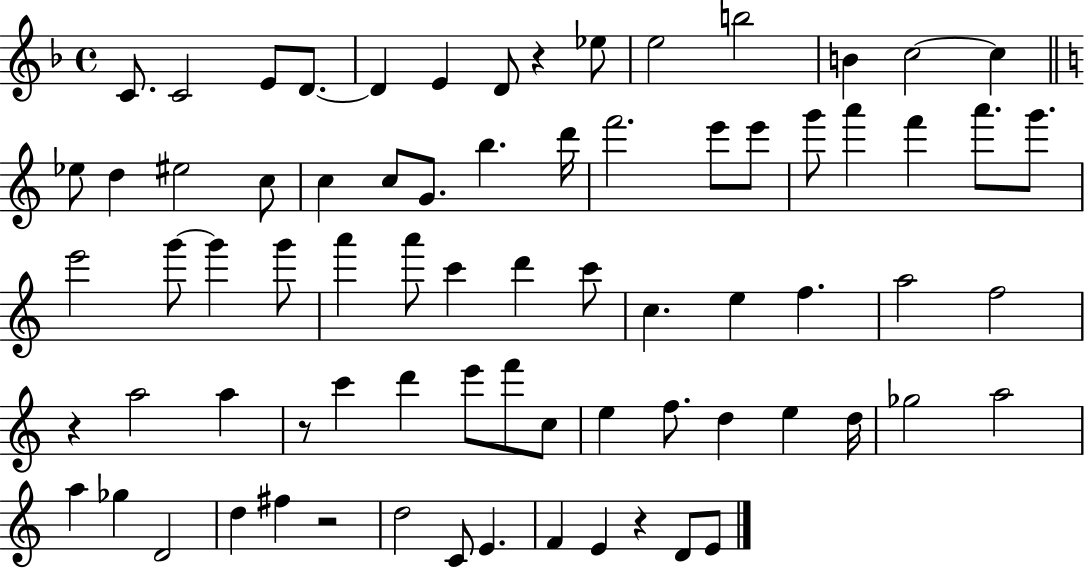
C4/e. C4/h E4/e D4/e. D4/q E4/q D4/e R/q Eb5/e E5/h B5/h B4/q C5/h C5/q Eb5/e D5/q E#5/h C5/e C5/q C5/e G4/e. B5/q. D6/s F6/h. E6/e E6/e G6/e A6/q F6/q A6/e. G6/e. E6/h G6/e G6/q G6/e A6/q A6/e C6/q D6/q C6/e C5/q. E5/q F5/q. A5/h F5/h R/q A5/h A5/q R/e C6/q D6/q E6/e F6/e C5/e E5/q F5/e. D5/q E5/q D5/s Gb5/h A5/h A5/q Gb5/q D4/h D5/q F#5/q R/h D5/h C4/e E4/q. F4/q E4/q R/q D4/e E4/e